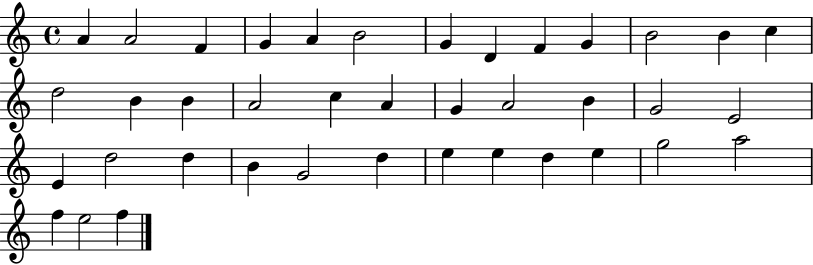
X:1
T:
M:C
L:1/8
K:C
A2 A4 F2 | G2 A2 B4 | G2 D2 F2 G2 | B4 B2 c2 |
d4 B2 B2 | A4 c2 A2 | G2 A4 B2 | G4 E4 |
E2 d4 d2 | B2 G4 d2 | e2 e2 d2 e2 | g4 a4 |
f2 e4 f2 |]